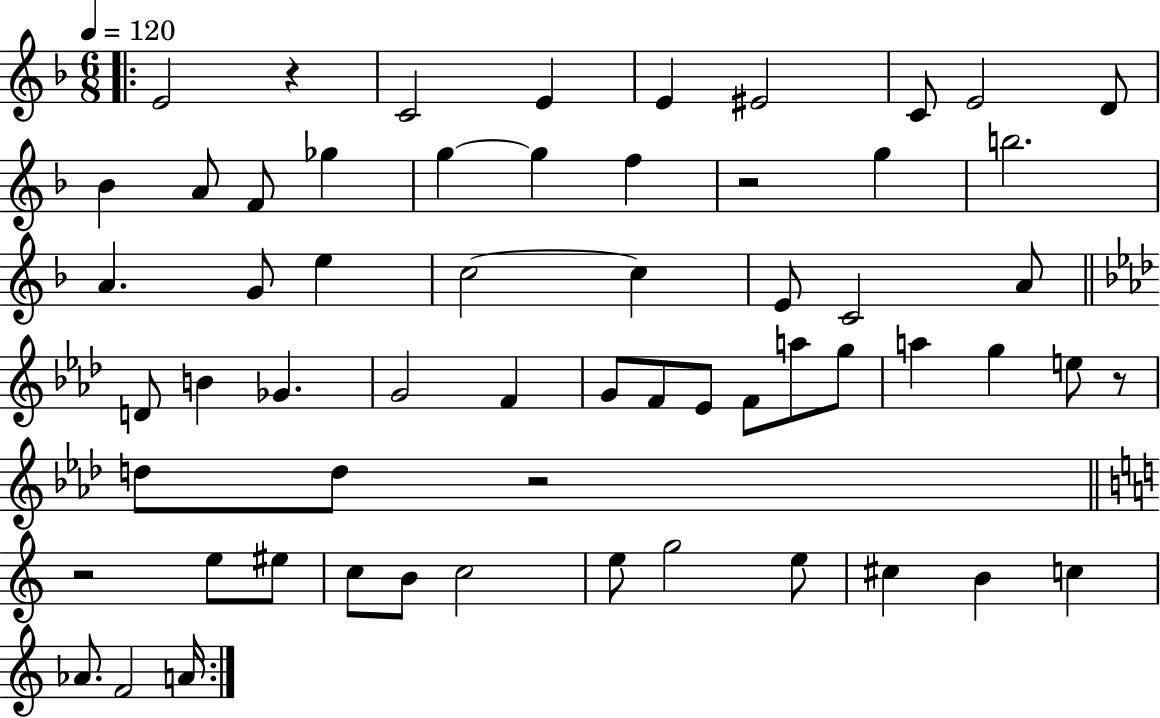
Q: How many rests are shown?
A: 5